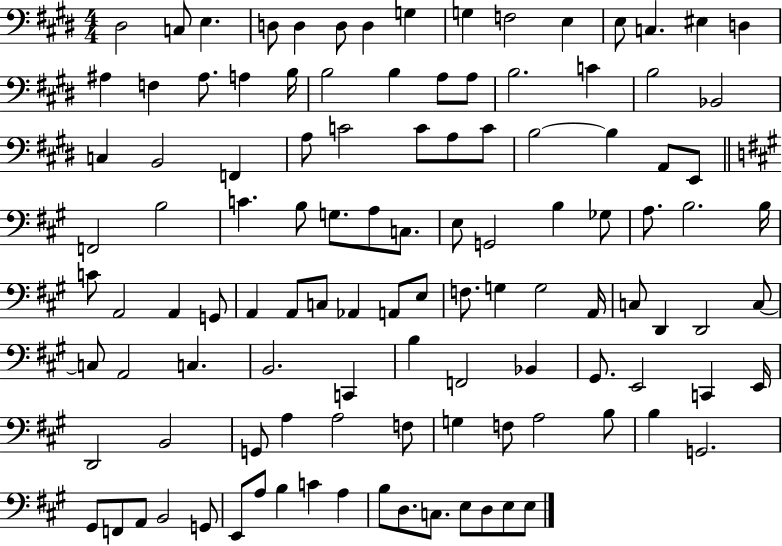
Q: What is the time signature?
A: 4/4